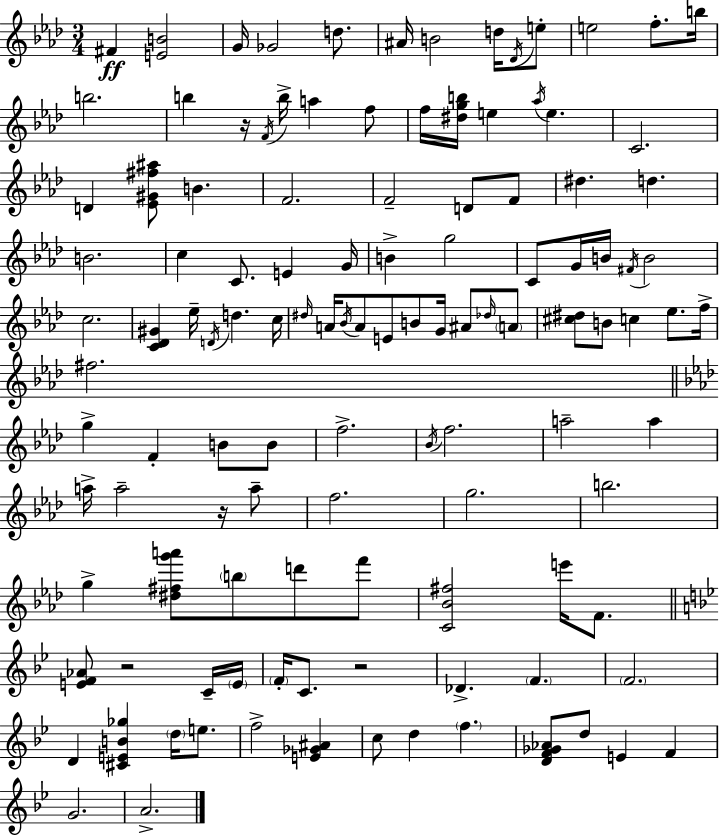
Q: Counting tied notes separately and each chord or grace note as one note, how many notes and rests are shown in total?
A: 118